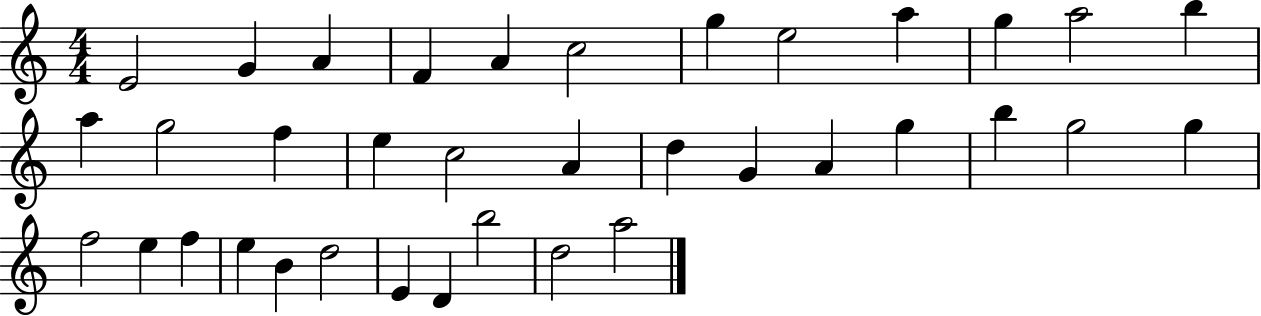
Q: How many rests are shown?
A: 0